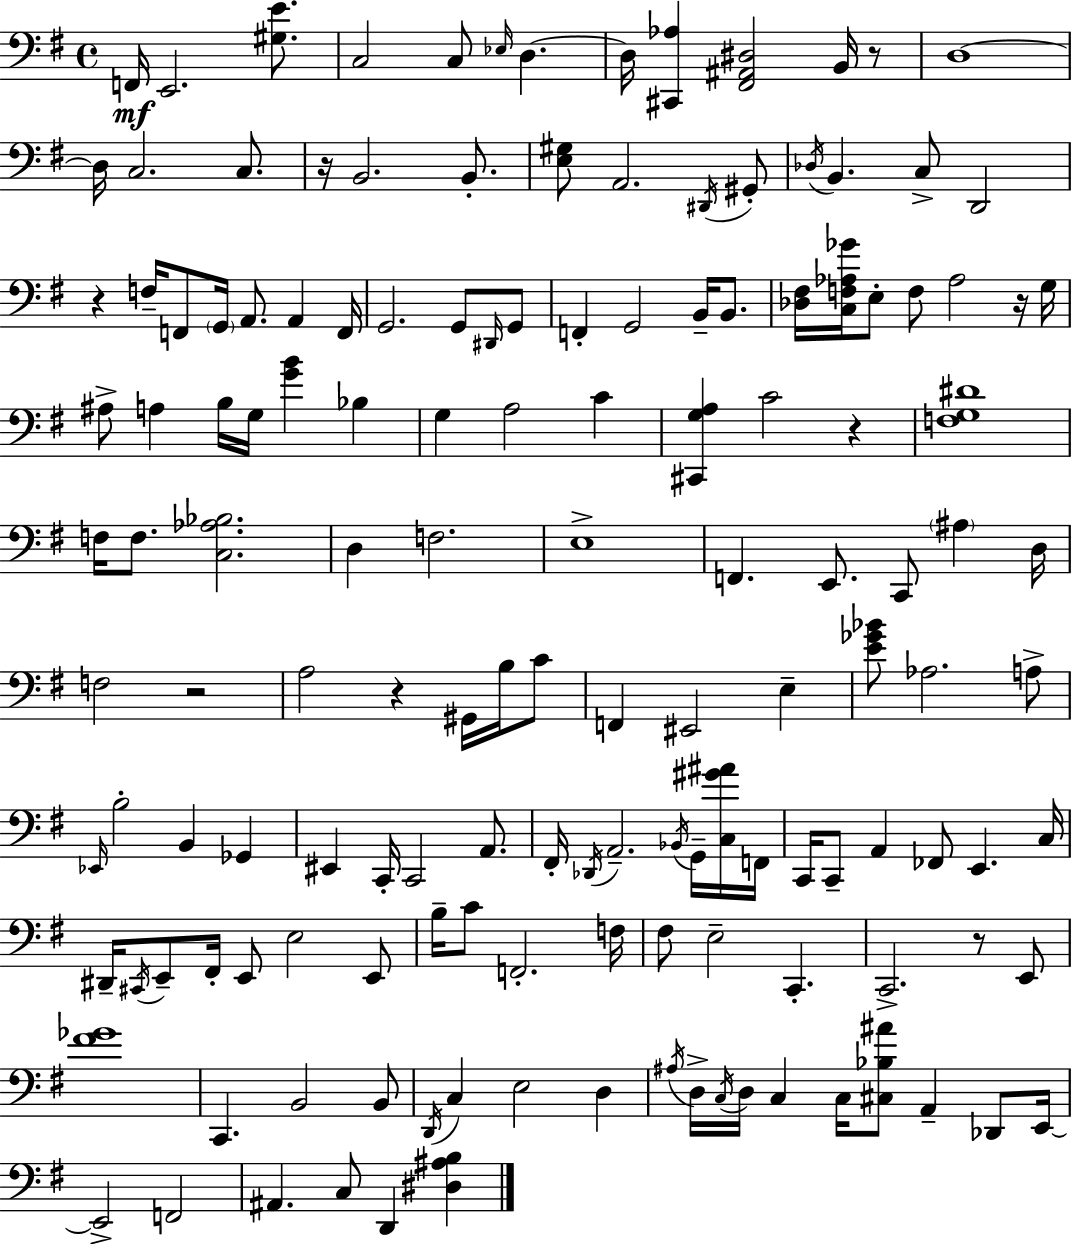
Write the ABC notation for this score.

X:1
T:
M:C
L:1/8
K:Em clef=bass
!mf!=F,,/2 E,,6 [^G,E]3/2 | C,4 C, {_E,/2} D,3- | D,/2 [^C,,_A,]2 [F,,^A,,^D,]4 B,,/2 z | D,8- |
D,/2 C,6 C,3/2 | z/2 B,,6 .B,,3/2 | [E,^G,] A,,6 {/^D,,/2} .^G,, | {/_D,/2} B,,3 !accent!C, =D,,4 |
z2 !tenuto!=F,/2 =F,, G,,/2 A,,3/2 A,,2 =F,,/2 | G,,6 G,, {^D,,/2} G,, | .=F,,2 G,,4 !tenuto!B,,/2 B,,3/2 | [_D,F,]/2 [C,=F,_A,_G]/2 .E, =F, _A,4 z/2 =G,/2 |
!accent!^A, =A,2 B,/2 G,/2 [GB]2 _B,2 | G,2 A,4 C2 | [^C,,G,A,]2 =C4 z2 | [=F,G,^D]8 |
=F,/2 =F,3/2 [C,_A,_B,]6 | D,2 =F,6 | !accent!E,8 | =F,,3 E,,3/2 C,, ^A,2 D,/2 |
=F,4 z4 | A,4 z2 ^G,,/2 B,/2 C | =F,,2 ^E,,4 !tenuto!=E,2 | [E_G_B] _A,6 !accent!=A, |
{_E,,/2} .B,4 B,,2 _G,,2 | ^E,,2 .C,,/2 C,,4 A,,3/2 | .F,,/2 {/_D,,/2} !tenuto!A,,6 {/_B,,/2} !tenuto!G,,/2 [C,^G^A]/2 =F,,/2 | C,,/2 !tenuto!C,, A,,2 _F,, E,,3 C,/2 |
!tenuto!^D,,/2 {/^C,,/2} !tenuto!E,, .F,,/2 E,, E,4 E,, | !tenuto!B,/2 C .=F,,6 =F,/2 | F, !tenuto!E,4 .C,,3 | !accent!C,,6 z E,, |
[F_G]8 | C,,3 B,,4 B,, | {/D,,/2} C,2 E,4 D,2 | {/^A,/2} !accent!D,/2 {/C,/2} D,/2 C,2 C,/2 [^C,_B,^A] !tenuto!=A,,2 _D,, E,,/2- |
!accent!E,,4 =F,,4 | ^A,,3 C, D,,2 [^D,^A,B,]2 |]